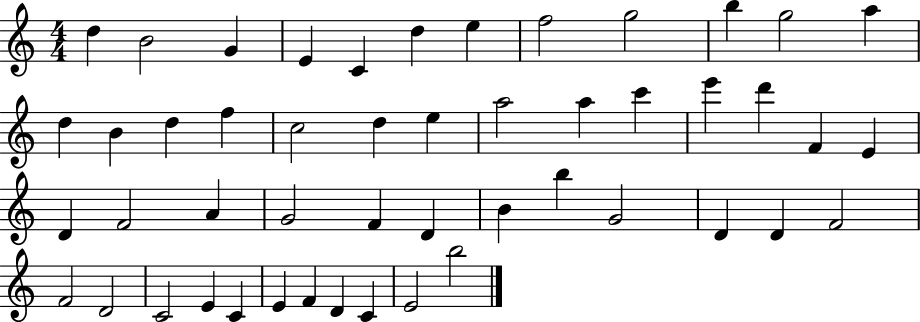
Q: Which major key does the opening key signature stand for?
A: C major